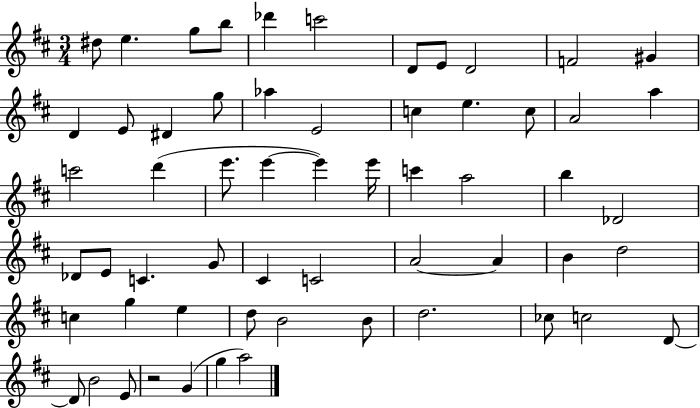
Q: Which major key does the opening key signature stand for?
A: D major